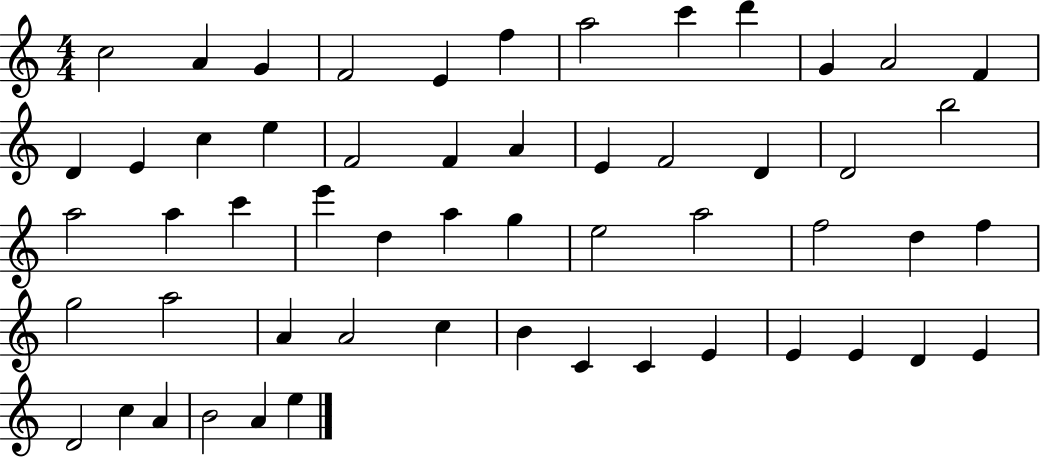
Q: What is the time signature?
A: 4/4